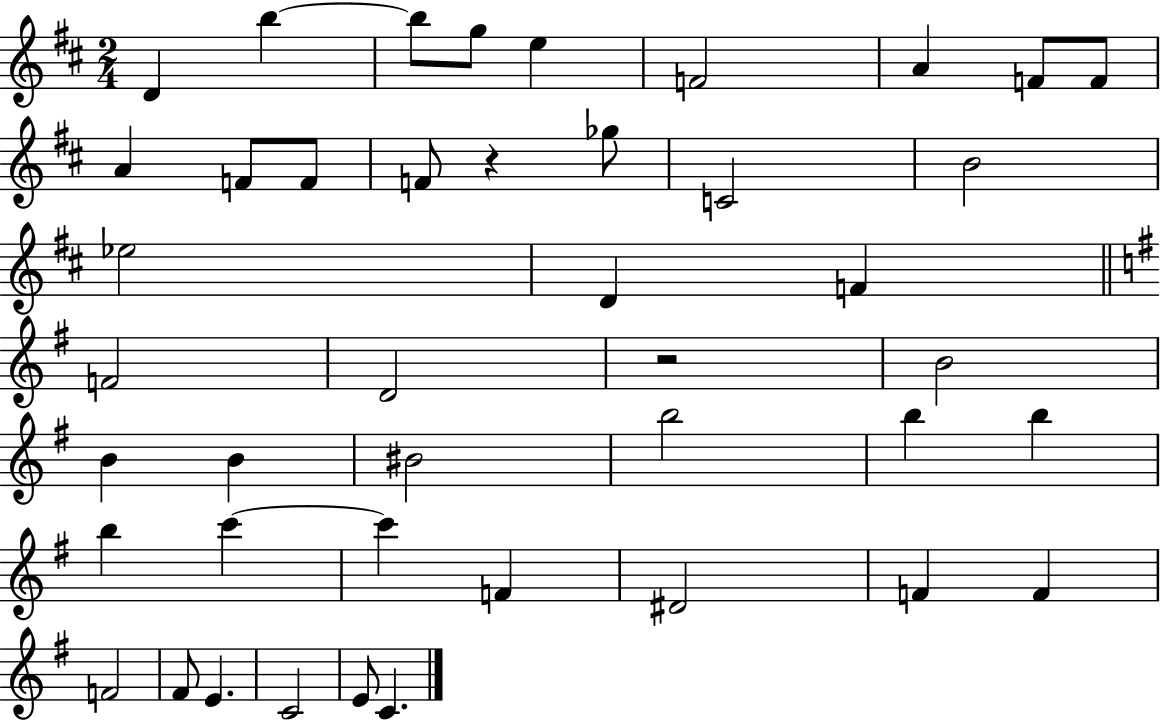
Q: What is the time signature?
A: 2/4